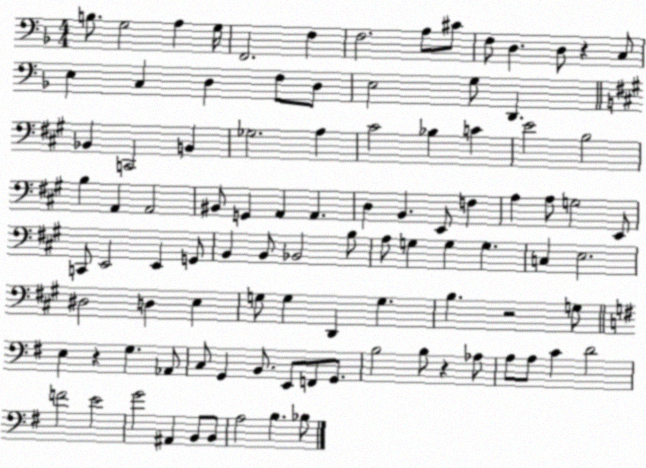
X:1
T:
M:4/4
L:1/8
K:F clef=bass
=B,3/2 G,4 A,2 G,/2 | F,,6 F,2 | F,6 A, ^C | F, D,3 D, z2 C, |
E,2 C,2 D,2 F, D, | E,4 G, D,,3 ||
K:A clef=bass
_B,,2 =C,,4 =B,,2 | _G,6 A,2 | C4 _B,2 =C2 | E4 B,4 |
B,2 A,,2 A,,4 | ^B,, =G,,2 A,,2 A,,3 | D,2 B,,3 E,, =F,2 | A,2 A, =G,4 E,, |
=C,, E,,4 E,,2 =G,, | B,,2 B,, _B,,4 =B, | A, =G,2 =G,2 =G,3 | =C,2 E,6 |
^D,4 =D,2 E,2 | =G, =G,2 D,,2 =G,3 | B,3 z4 =G, ||
K:Em clef=bass
E,2 z2 G,3 _A,, | C, G,,2 B,,3/2 E,, =F,, G,,3/2 | B,4 B, z2 _A, | A, A, C2 D4 |
=F4 E4 | G4 ^A,,2 B,, B,, | A,4 B,3 _B, |]